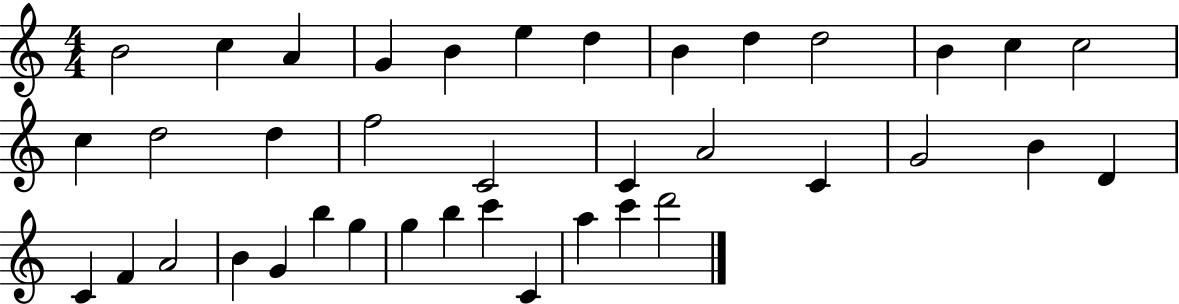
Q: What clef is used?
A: treble